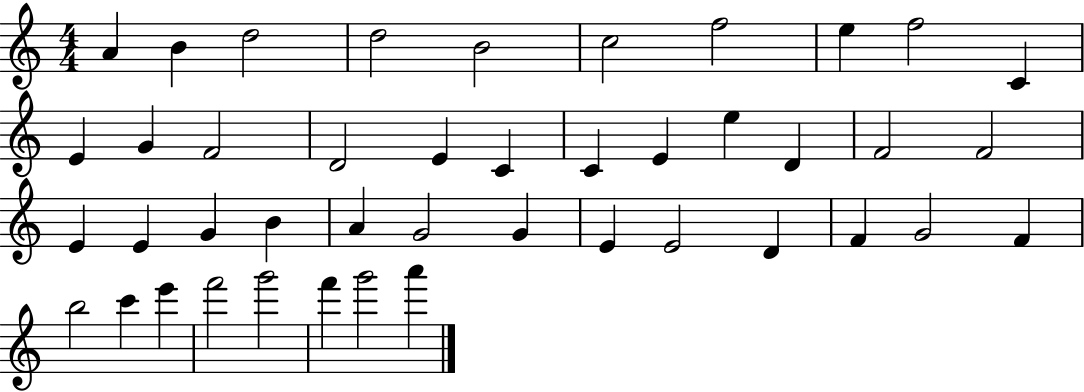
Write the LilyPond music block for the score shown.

{
  \clef treble
  \numericTimeSignature
  \time 4/4
  \key c \major
  a'4 b'4 d''2 | d''2 b'2 | c''2 f''2 | e''4 f''2 c'4 | \break e'4 g'4 f'2 | d'2 e'4 c'4 | c'4 e'4 e''4 d'4 | f'2 f'2 | \break e'4 e'4 g'4 b'4 | a'4 g'2 g'4 | e'4 e'2 d'4 | f'4 g'2 f'4 | \break b''2 c'''4 e'''4 | f'''2 g'''2 | f'''4 g'''2 a'''4 | \bar "|."
}